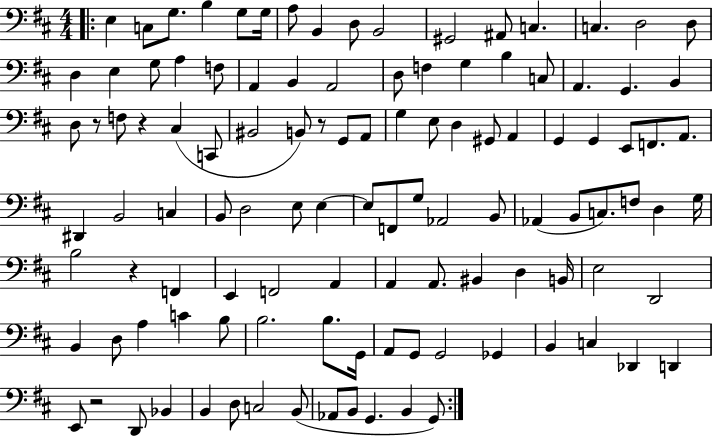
E3/q C3/e G3/e. B3/q G3/e G3/s A3/e B2/q D3/e B2/h G#2/h A#2/e C3/q. C3/q. D3/h D3/e D3/q E3/q G3/e A3/q F3/e A2/q B2/q A2/h D3/e F3/q G3/q B3/q C3/e A2/q. G2/q. B2/q D3/e R/e F3/e R/q C#3/q C2/e B#2/h B2/e R/e G2/e A2/e G3/q E3/e D3/q G#2/e A2/q G2/q G2/q E2/e F2/e. A2/e. D#2/q B2/h C3/q B2/e D3/h E3/e E3/q E3/e F2/e G3/e Ab2/h B2/e Ab2/q B2/e C3/e. F3/e D3/q G3/s B3/h R/q F2/q E2/q F2/h A2/q A2/q A2/e. B#2/q D3/q B2/s E3/h D2/h B2/q D3/e A3/q C4/q B3/e B3/h. B3/e. G2/s A2/e G2/e G2/h Gb2/q B2/q C3/q Db2/q D2/q E2/e R/h D2/e Bb2/q B2/q D3/e C3/h B2/e Ab2/e B2/e G2/q. B2/q G2/e